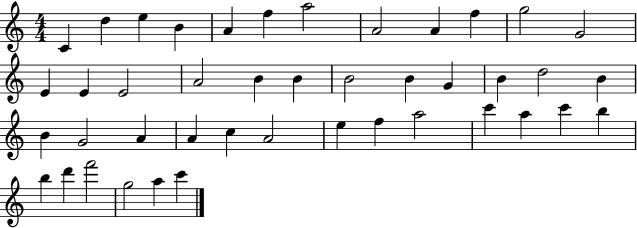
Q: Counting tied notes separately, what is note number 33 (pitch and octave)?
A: A5